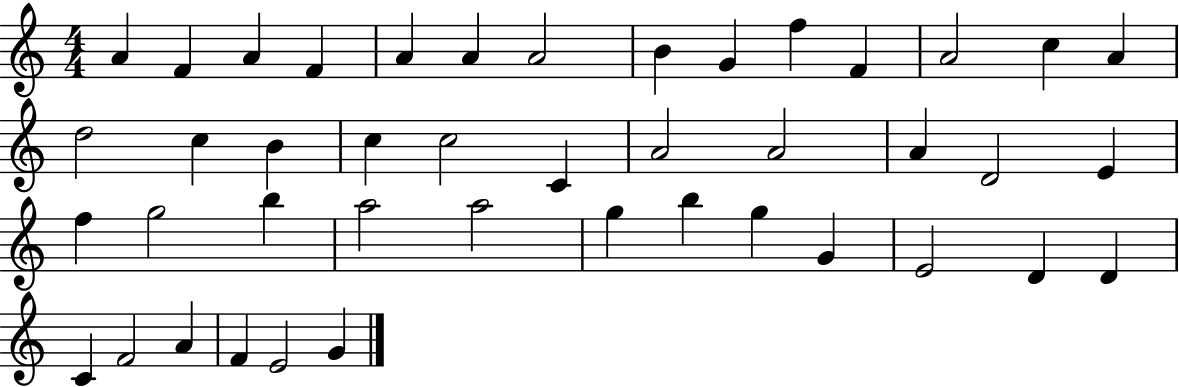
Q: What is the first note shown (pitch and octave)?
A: A4